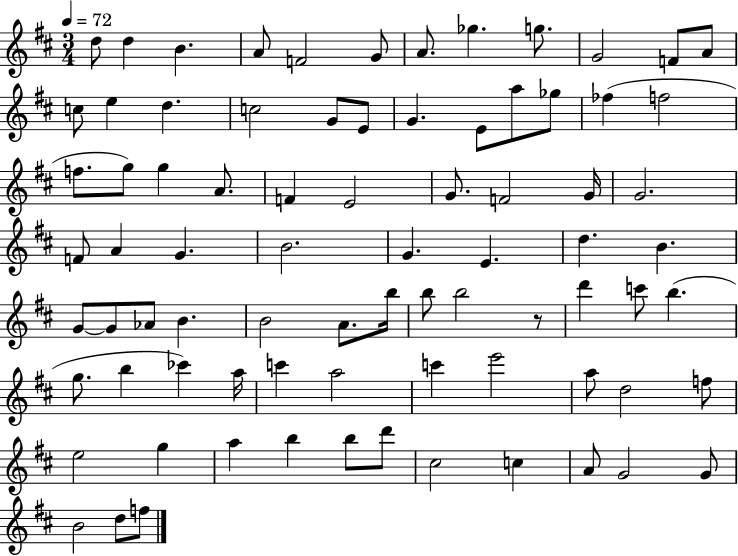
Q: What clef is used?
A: treble